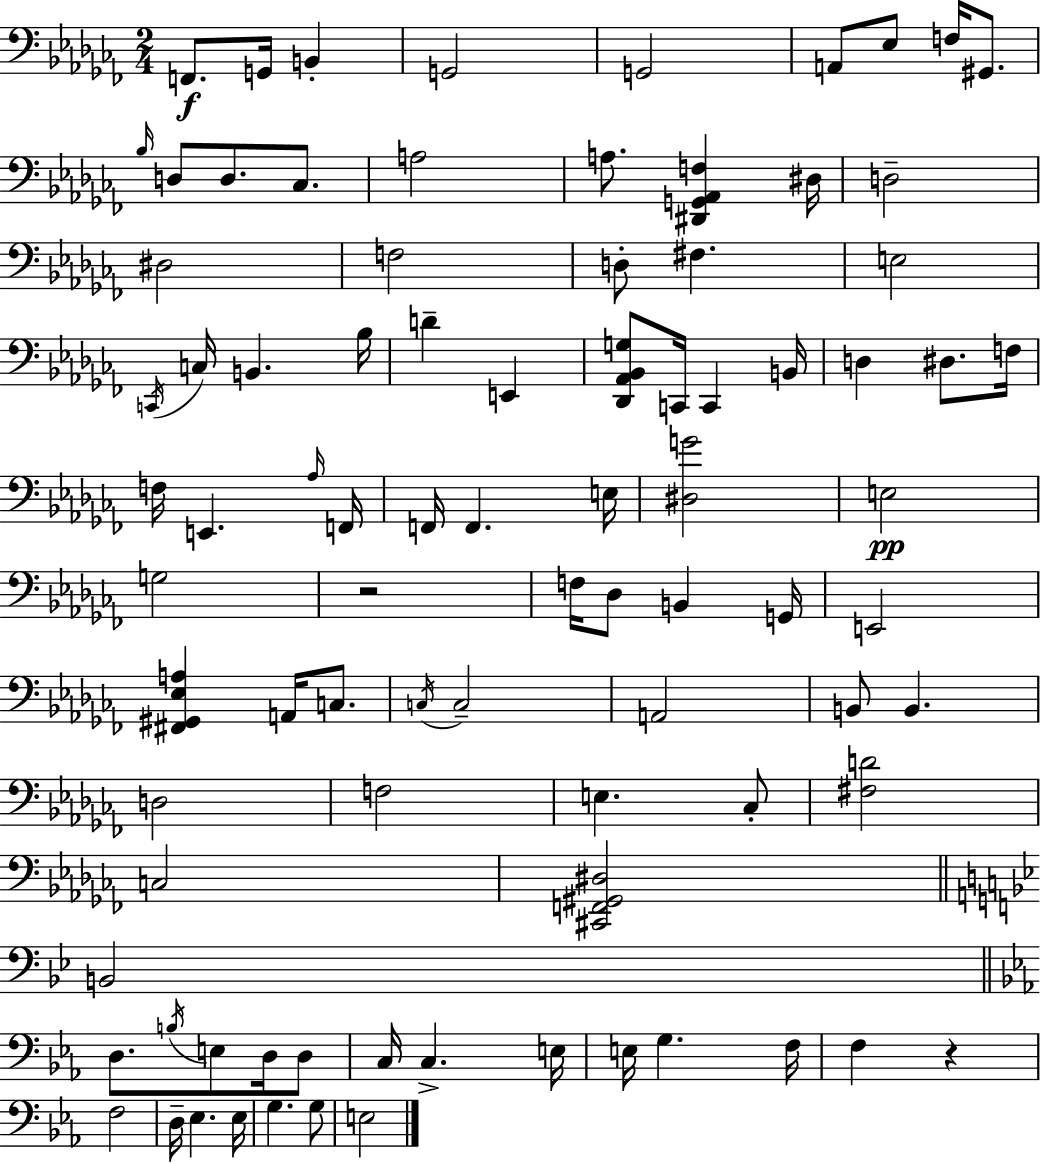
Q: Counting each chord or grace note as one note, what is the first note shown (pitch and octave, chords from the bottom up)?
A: F2